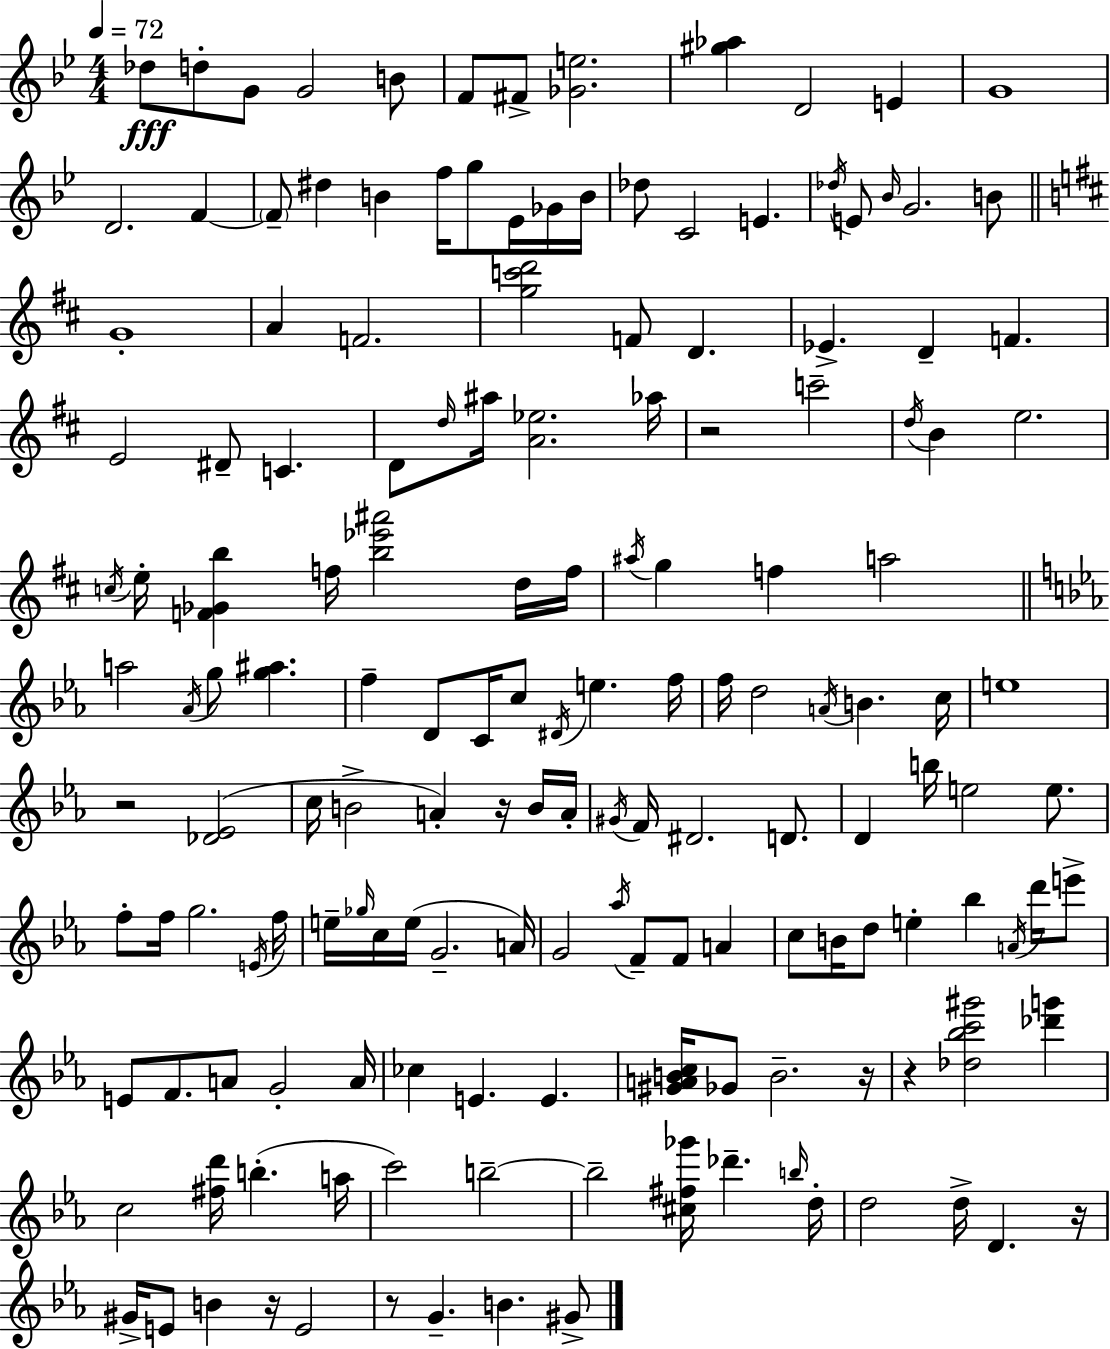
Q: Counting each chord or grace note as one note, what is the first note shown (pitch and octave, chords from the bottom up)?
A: Db5